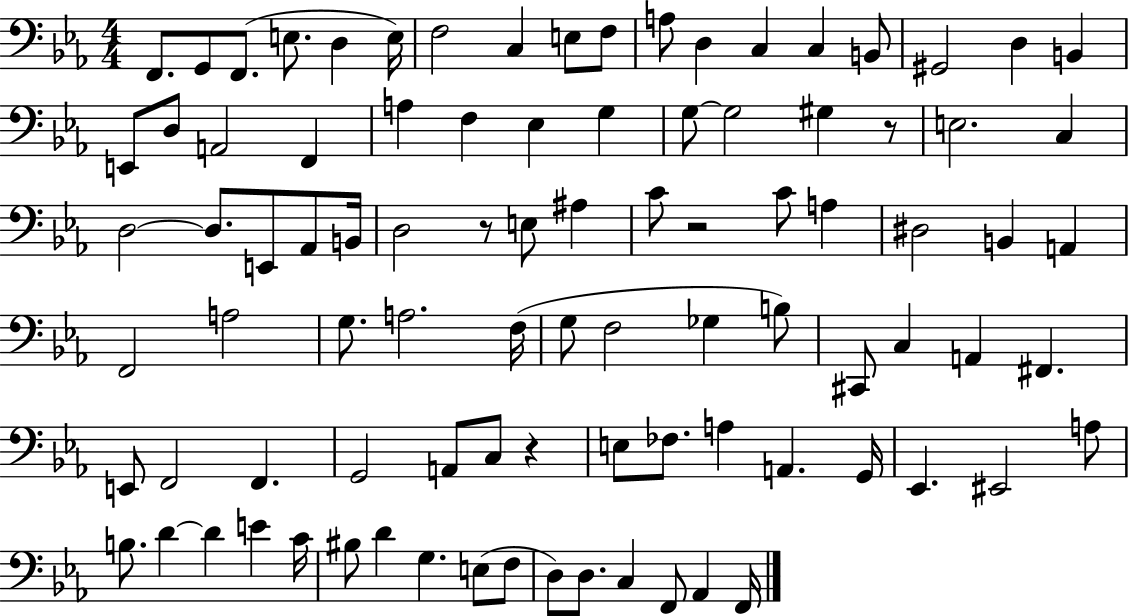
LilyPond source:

{
  \clef bass
  \numericTimeSignature
  \time 4/4
  \key ees \major
  f,8. g,8 f,8.( e8. d4 e16) | f2 c4 e8 f8 | a8 d4 c4 c4 b,8 | gis,2 d4 b,4 | \break e,8 d8 a,2 f,4 | a4 f4 ees4 g4 | g8~ g2 gis4 r8 | e2. c4 | \break d2~ d8. e,8 aes,8 b,16 | d2 r8 e8 ais4 | c'8 r2 c'8 a4 | dis2 b,4 a,4 | \break f,2 a2 | g8. a2. f16( | g8 f2 ges4 b8) | cis,8 c4 a,4 fis,4. | \break e,8 f,2 f,4. | g,2 a,8 c8 r4 | e8 fes8. a4 a,4. g,16 | ees,4. eis,2 a8 | \break b8. d'4~ d'4 e'4 c'16 | bis8 d'4 g4. e8( f8 | d8) d8. c4 f,8 aes,4 f,16 | \bar "|."
}